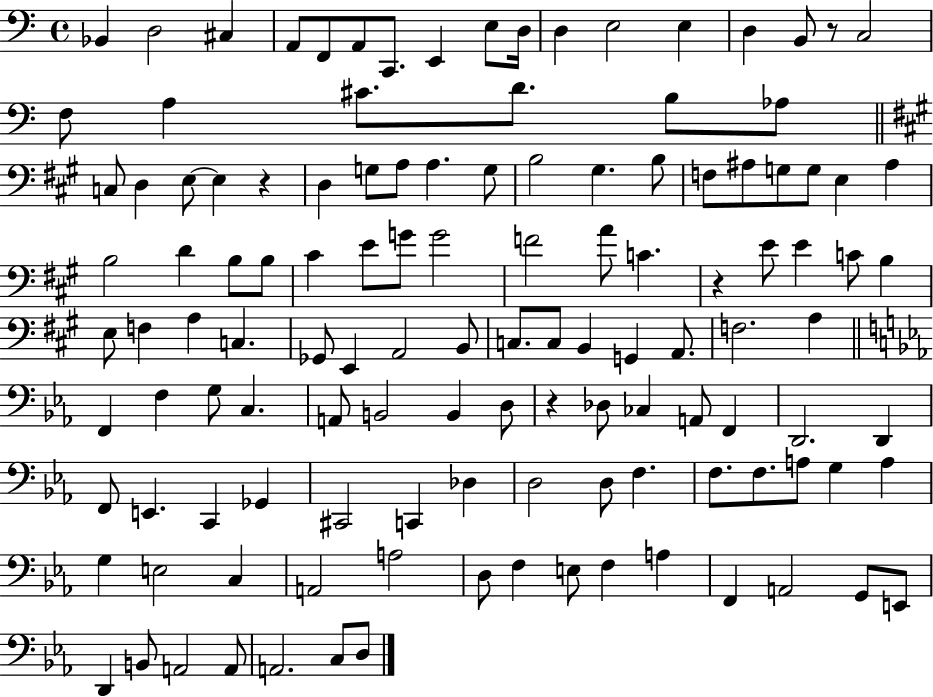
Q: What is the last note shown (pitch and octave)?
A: D3